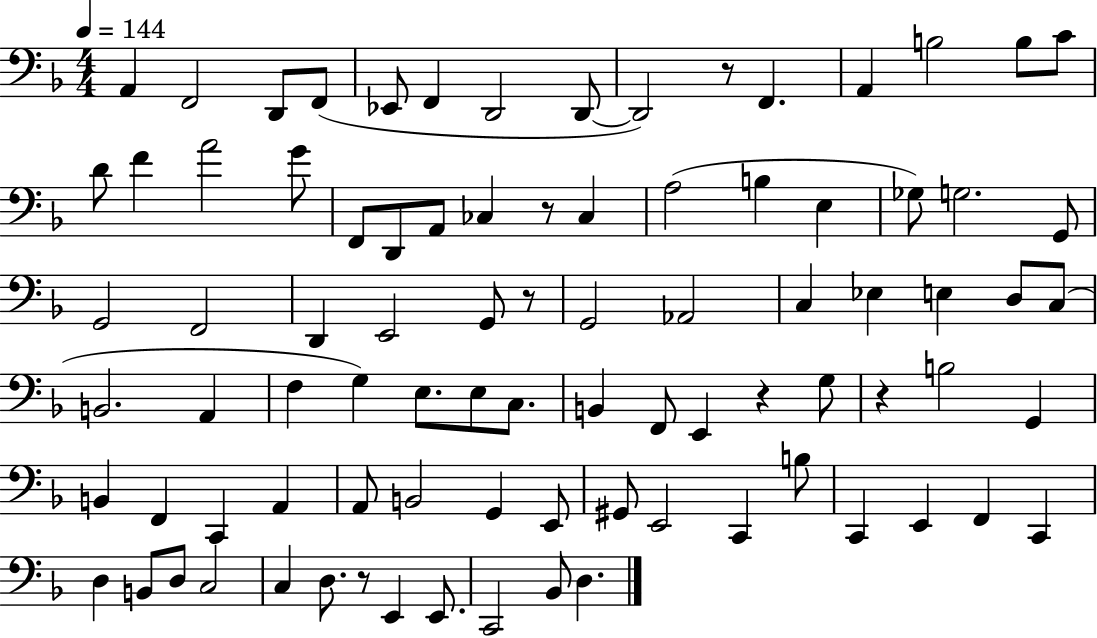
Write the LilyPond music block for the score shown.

{
  \clef bass
  \numericTimeSignature
  \time 4/4
  \key f \major
  \tempo 4 = 144
  a,4 f,2 d,8 f,8( | ees,8 f,4 d,2 d,8~ | d,2) r8 f,4. | a,4 b2 b8 c'8 | \break d'8 f'4 a'2 g'8 | f,8 d,8 a,8 ces4 r8 ces4 | a2( b4 e4 | ges8) g2. g,8 | \break g,2 f,2 | d,4 e,2 g,8 r8 | g,2 aes,2 | c4 ees4 e4 d8 c8( | \break b,2. a,4 | f4 g4) e8. e8 c8. | b,4 f,8 e,4 r4 g8 | r4 b2 g,4 | \break b,4 f,4 c,4 a,4 | a,8 b,2 g,4 e,8 | gis,8 e,2 c,4 b8 | c,4 e,4 f,4 c,4 | \break d4 b,8 d8 c2 | c4 d8. r8 e,4 e,8. | c,2 bes,8 d4. | \bar "|."
}